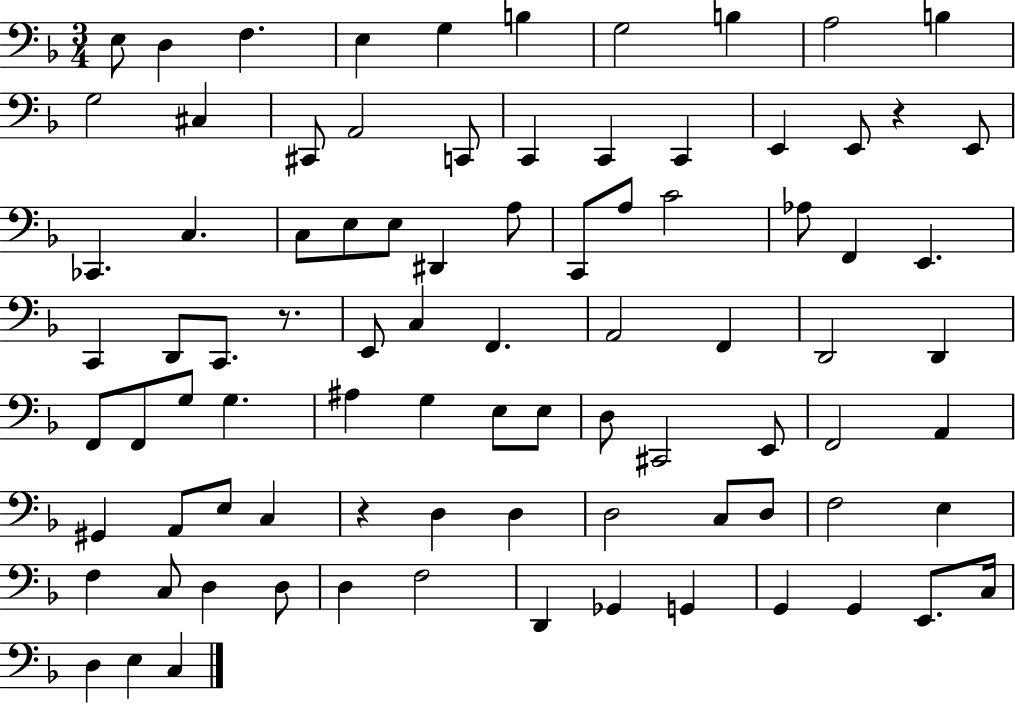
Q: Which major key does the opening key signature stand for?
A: F major